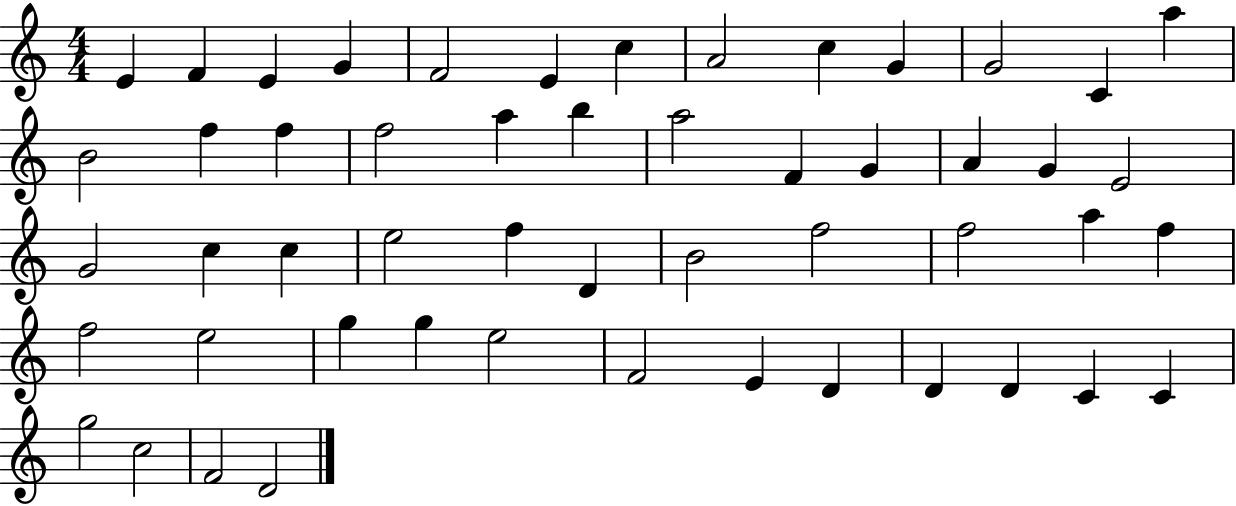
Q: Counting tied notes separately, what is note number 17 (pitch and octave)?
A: F5